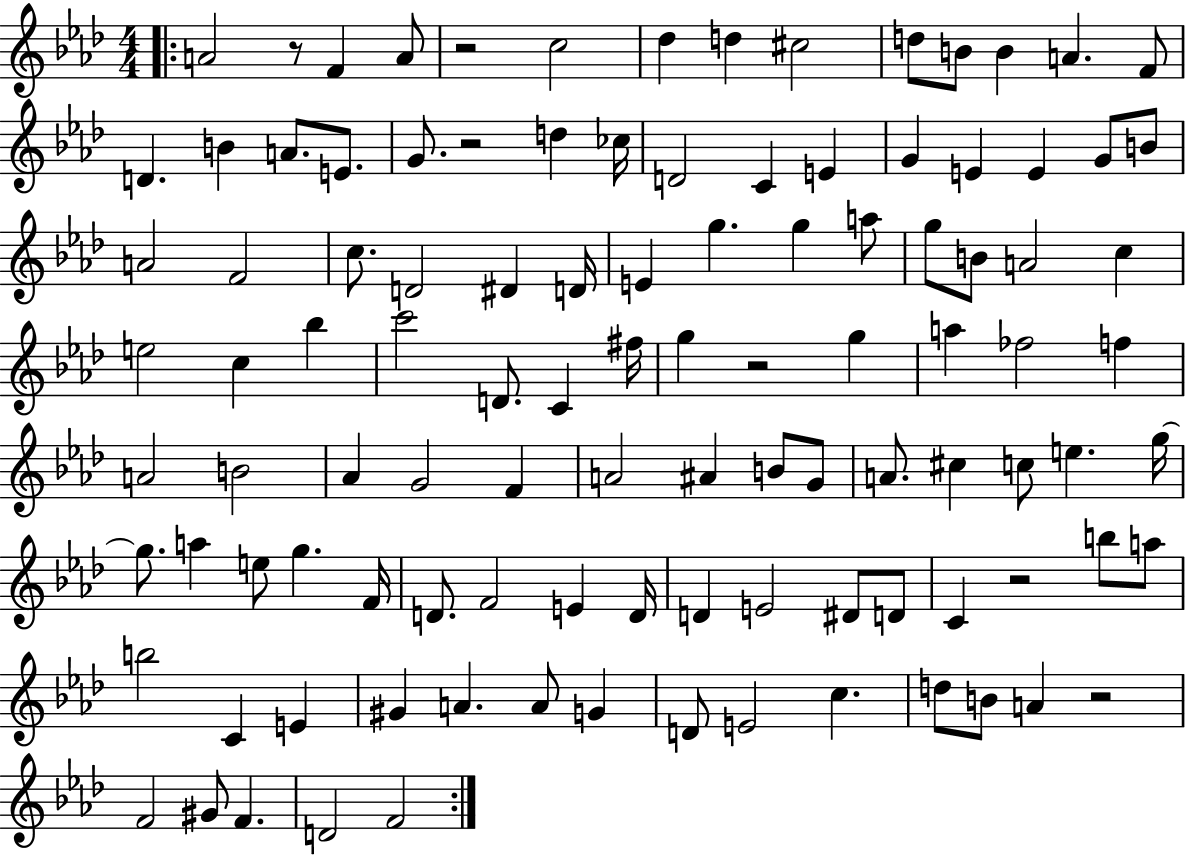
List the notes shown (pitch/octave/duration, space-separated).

A4/h R/e F4/q A4/e R/h C5/h Db5/q D5/q C#5/h D5/e B4/e B4/q A4/q. F4/e D4/q. B4/q A4/e. E4/e. G4/e. R/h D5/q Cb5/s D4/h C4/q E4/q G4/q E4/q E4/q G4/e B4/e A4/h F4/h C5/e. D4/h D#4/q D4/s E4/q G5/q. G5/q A5/e G5/e B4/e A4/h C5/q E5/h C5/q Bb5/q C6/h D4/e. C4/q F#5/s G5/q R/h G5/q A5/q Fb5/h F5/q A4/h B4/h Ab4/q G4/h F4/q A4/h A#4/q B4/e G4/e A4/e. C#5/q C5/e E5/q. G5/s G5/e. A5/q E5/e G5/q. F4/s D4/e. F4/h E4/q D4/s D4/q E4/h D#4/e D4/e C4/q R/h B5/e A5/e B5/h C4/q E4/q G#4/q A4/q. A4/e G4/q D4/e E4/h C5/q. D5/e B4/e A4/q R/h F4/h G#4/e F4/q. D4/h F4/h